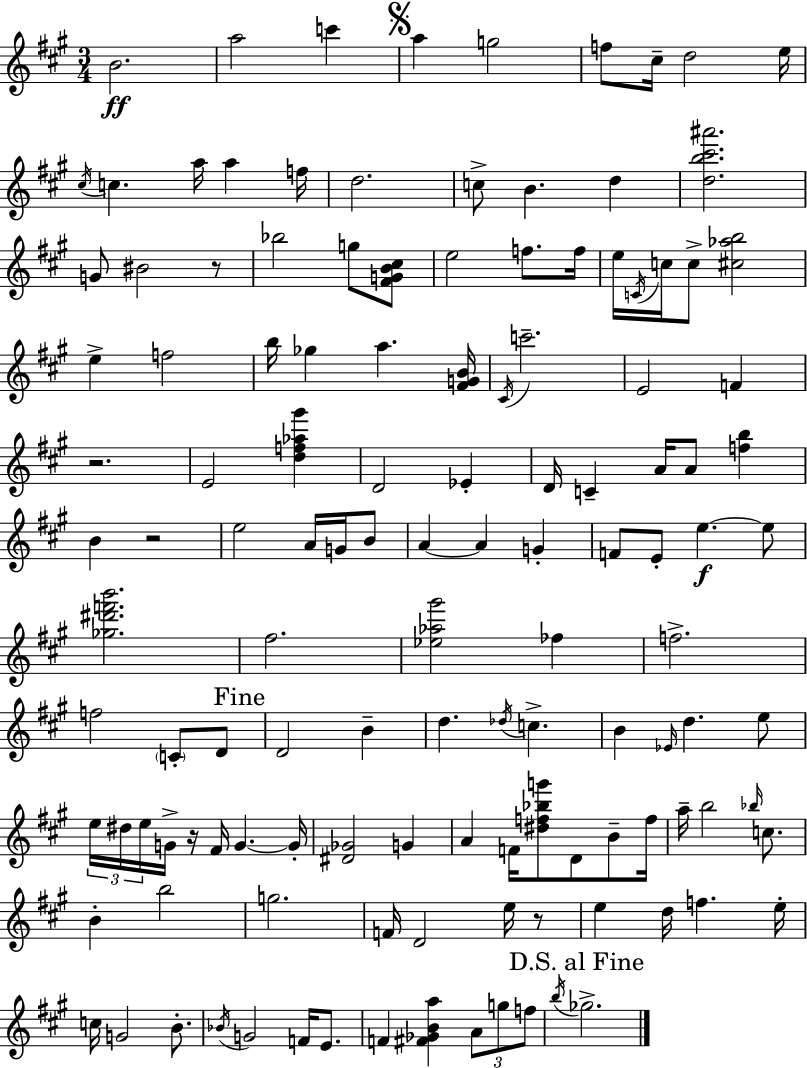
B4/h. A5/h C6/q A5/q G5/h F5/e C#5/s D5/h E5/s {C#5/s} C5/q. A5/s A5/q F5/s D5/h. C5/e B4/q. D5/q [D5,B5,C#6,A#6]/h. G4/e B#4/h R/e Bb5/h G5/e [F#4,G4,B4,C#5]/e E5/h F5/e. F5/s E5/s {C4/s} C5/s C5/e [C#5,Ab5,B5]/h E5/q F5/h B5/s Gb5/q A5/q. [F#4,G4,B4]/s {C#4/s} C6/h. E4/h F4/q R/h. E4/h [D5,F5,Ab5,G#6]/q D4/h Eb4/q D4/s C4/q A4/s A4/e [F5,B5]/q B4/q R/h E5/h A4/s G4/s B4/e A4/q A4/q G4/q F4/e E4/e E5/q. E5/e [Gb5,D#6,F6,B6]/h. F#5/h. [Eb5,Ab5,G#6]/h Fb5/q F5/h. F5/h C4/e D4/e D4/h B4/q D5/q. {Db5/s} C5/q. B4/q {Eb4/s} D5/q. E5/e 3(E5/s D#5/s E5/s) G4/s R/s F#4/s G4/q. G4/s [D#4,Gb4]/h G4/q A4/q F4/s [D#5,F5,Bb5,G6]/e D4/e B4/e F5/s A5/s B5/h {Bb5/s} C5/e. B4/q B5/h G5/h. F4/s D4/h E5/s R/e E5/q D5/s F5/q. E5/s C5/s G4/h B4/e. {Bb4/s} G4/h F4/s E4/e. F4/q [F#4,Gb4,B4,A5]/q 3(A4/e G5/e F5/e) {B5/s} Gb5/h.